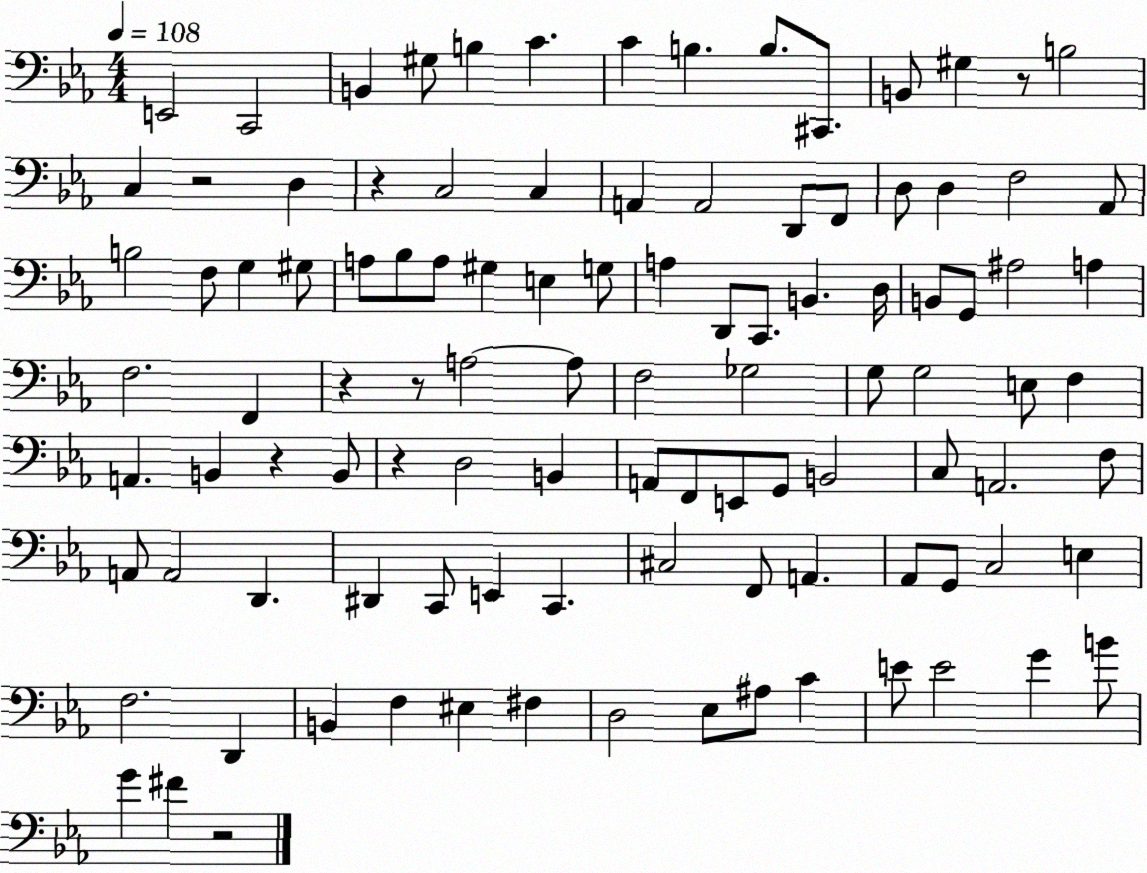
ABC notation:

X:1
T:
M:4/4
L:1/8
Q:1/4=108
K:Eb clef=bass
=E,,4 C,,4 | =B,,2 ^G, =B,2 C3 | C2 =B,3 =B,3/2 ^C,,3/2 | =B,, ^G,2 z =B,4 |
C,2 z4 D,2 | z2 C,4 C,2 | =A,,2 =A,,4 D,, F,, | D, D,2 F,4 A,, |
=B,4 F, G,2 ^G, | =A, B, =A, ^G,2 =E,2 =G, | =A,2 D,, C,,3/2 =B,,3 D,/2 | =B,, G,, ^A,4 =A,2 |
F,6 F,,2 | z2 z =A,4- =A, | F,4 _G,4 | G, G,4 =E, F,2 |
=A,,3 =B,,2 z2 =B,, | z2 D,4 =B,,2 | =A,, F,, =E,, G,, =B,,4 | C, =A,,6 F, |
=A,, =A,,4 D,,3 | ^D,,2 C,, =E,,2 C,,3 | ^C,4 F,, =A,,3 | A,, G,, C,4 =E,2 |
F,6 D,,2 | =B,,2 F,2 ^E,2 ^F,2 | D,4 E, ^A, C2 | =E =E4 G2 =B |
G2 ^F2 z4 |]